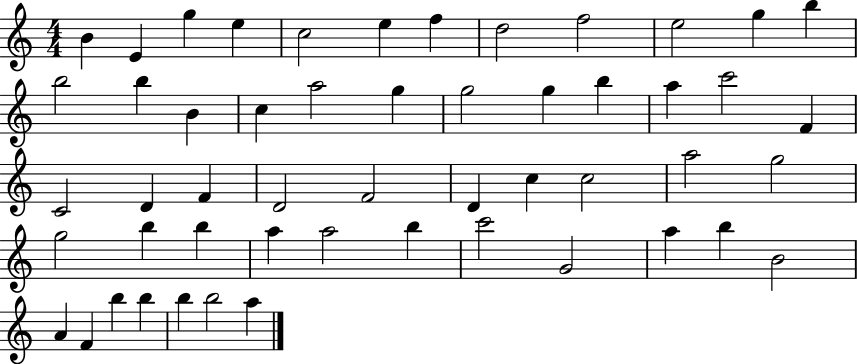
B4/q E4/q G5/q E5/q C5/h E5/q F5/q D5/h F5/h E5/h G5/q B5/q B5/h B5/q B4/q C5/q A5/h G5/q G5/h G5/q B5/q A5/q C6/h F4/q C4/h D4/q F4/q D4/h F4/h D4/q C5/q C5/h A5/h G5/h G5/h B5/q B5/q A5/q A5/h B5/q C6/h G4/h A5/q B5/q B4/h A4/q F4/q B5/q B5/q B5/q B5/h A5/q